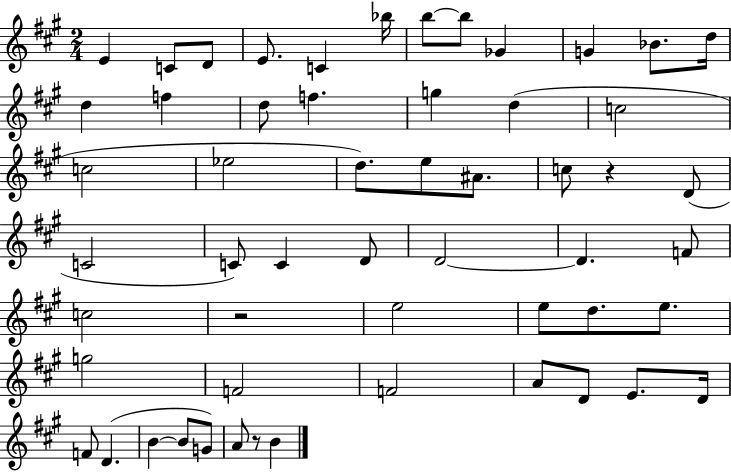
X:1
T:
M:2/4
L:1/8
K:A
E2 =C D | E3/2 =C2 _b/2 | b- b _G2 | =G2 _B3/2 d/2 |
d2 =f2 | d =f3 | =g2 (d2 | =c4 |
=c4 | _e4 | d3/2) e ^A3/2 | =c z2 (D |
=C4 | =C) =C2 D | D4- | D3 =F |
=c4 | z4 | e4 | e d3/2 e3/2 |
=g4 | =F4 | =F4 | A D E3/2 D/2 |
=F (D3 | B2- B =G) | A z B2 |]